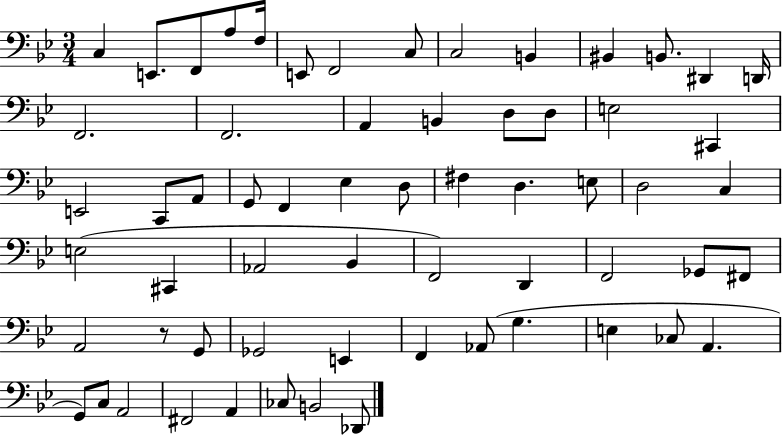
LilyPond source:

{
  \clef bass
  \numericTimeSignature
  \time 3/4
  \key bes \major
  c4 e,8. f,8 a8 f16 | e,8 f,2 c8 | c2 b,4 | bis,4 b,8. dis,4 d,16 | \break f,2. | f,2. | a,4 b,4 d8 d8 | e2 cis,4 | \break e,2 c,8 a,8 | g,8 f,4 ees4 d8 | fis4 d4. e8 | d2 c4 | \break e2( cis,4 | aes,2 bes,4 | f,2) d,4 | f,2 ges,8 fis,8 | \break a,2 r8 g,8 | ges,2 e,4 | f,4 aes,8( g4. | e4 ces8 a,4. | \break g,8) c8 a,2 | fis,2 a,4 | ces8 b,2 des,8 | \bar "|."
}